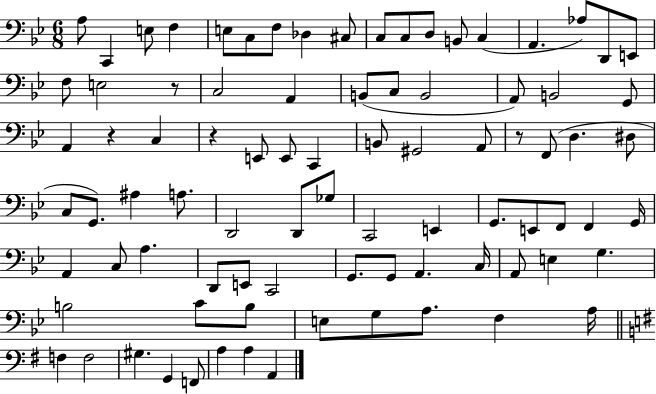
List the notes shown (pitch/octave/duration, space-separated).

A3/e C2/q E3/e F3/q E3/e C3/e F3/e Db3/q C#3/e C3/e C3/e D3/e B2/e C3/q A2/q. Ab3/e D2/e E2/e F3/e E3/h R/e C3/h A2/q B2/e C3/e B2/h A2/e B2/h G2/e A2/q R/q C3/q R/q E2/e E2/e C2/q B2/e G#2/h A2/e R/e F2/e D3/q. D#3/e C3/e G2/e. A#3/q A3/e. D2/h D2/e Gb3/e C2/h E2/q G2/e. E2/e F2/e F2/q G2/s A2/q C3/e A3/q. D2/e E2/e C2/h G2/e. G2/e A2/q. C3/s A2/e E3/q G3/q. B3/h C4/e B3/e E3/e G3/e A3/e. F3/q A3/s F3/q F3/h G#3/q. G2/q F2/e A3/q A3/q A2/q